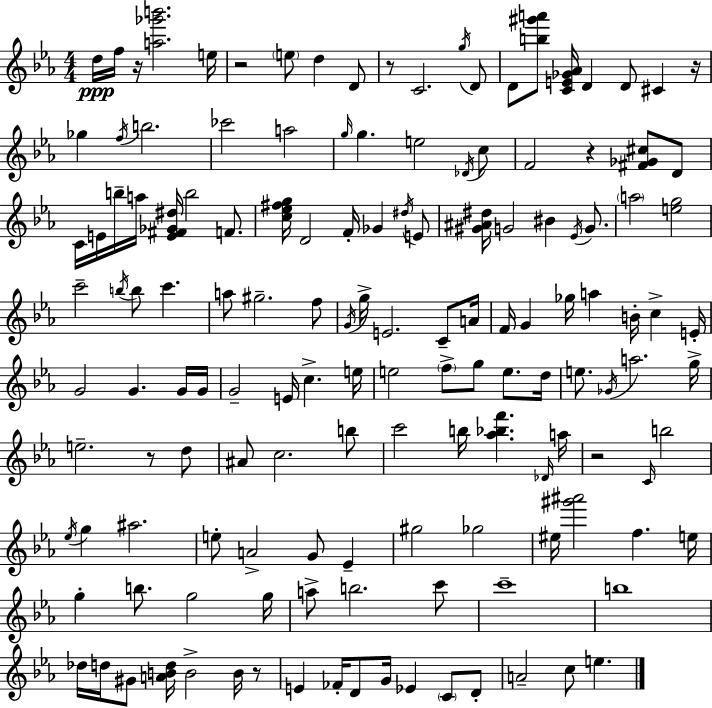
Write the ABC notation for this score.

X:1
T:
M:4/4
L:1/8
K:Cm
!ppp!d/2 f/2 z/2 [=a_g'=b']6 =e/2 | z4 =e d2 D | z C6 {/g/2} D | D [=b^g'=a'] [C=E_G_A]/2 D2 D ^C2 z/2 |
_g2 {/f/2} =b6 | _c'4 =a4 | {g/2} g3 =e4 {/_D/2} c | F4 z2 [^F_G^c] D |
C/2 =E/2 !tenuto!=b/2 =a/2 [=E^F_G^d]/2 =b4 =F3/2 | [ce^fg]/2 D4 .=F/2 _G2 {/^d/2} =E | [^G^A^d]/2 =G4 ^B2 {/E/2} =G3/2 | =a4 [=eg]4 |
!tenuto!c'4 {/=b/2} =b c'3 | =a !tenuto!^g6 f | {/G/2} !accent!g/2 =E6 !tenuto!C =A/2 | F/2 G2 _g/2 =a2 .=B/2 !accent!c2 .=E/2 |
G4 G3 G/2 G/2 | !tenuto!G4 =E/2 !accent!c3 =e/2 | =e4 !accent!f g =e3/2 d/2 | =e3/2 {/_G/2} =a6 !accent!=g/2 |
!tenuto!=e6 z d | ^A c6 =b | c'4 =b/2 [a_bf']3 {_D/2} =a/2 | z4 {C/2} =b4 |
{/e/2} g2 ^a6 | .=e !accent!=A4 G !tenuto!_E2 | ^g4 _g4 | ^e/2 [^g'^a']4 f3 =e/2 |
.g2 =b3/2 g4 g/2 | !accent!=a =b6 c' | !tenuto!c'8 | =b8 |
_d/2 =d/2 ^G [=A=B=d]/2 !accent!=B4 =B/2 z | =E2 ._F/2 D G/2 _E2 C .D | !tenuto!=A4 c =e3 |]